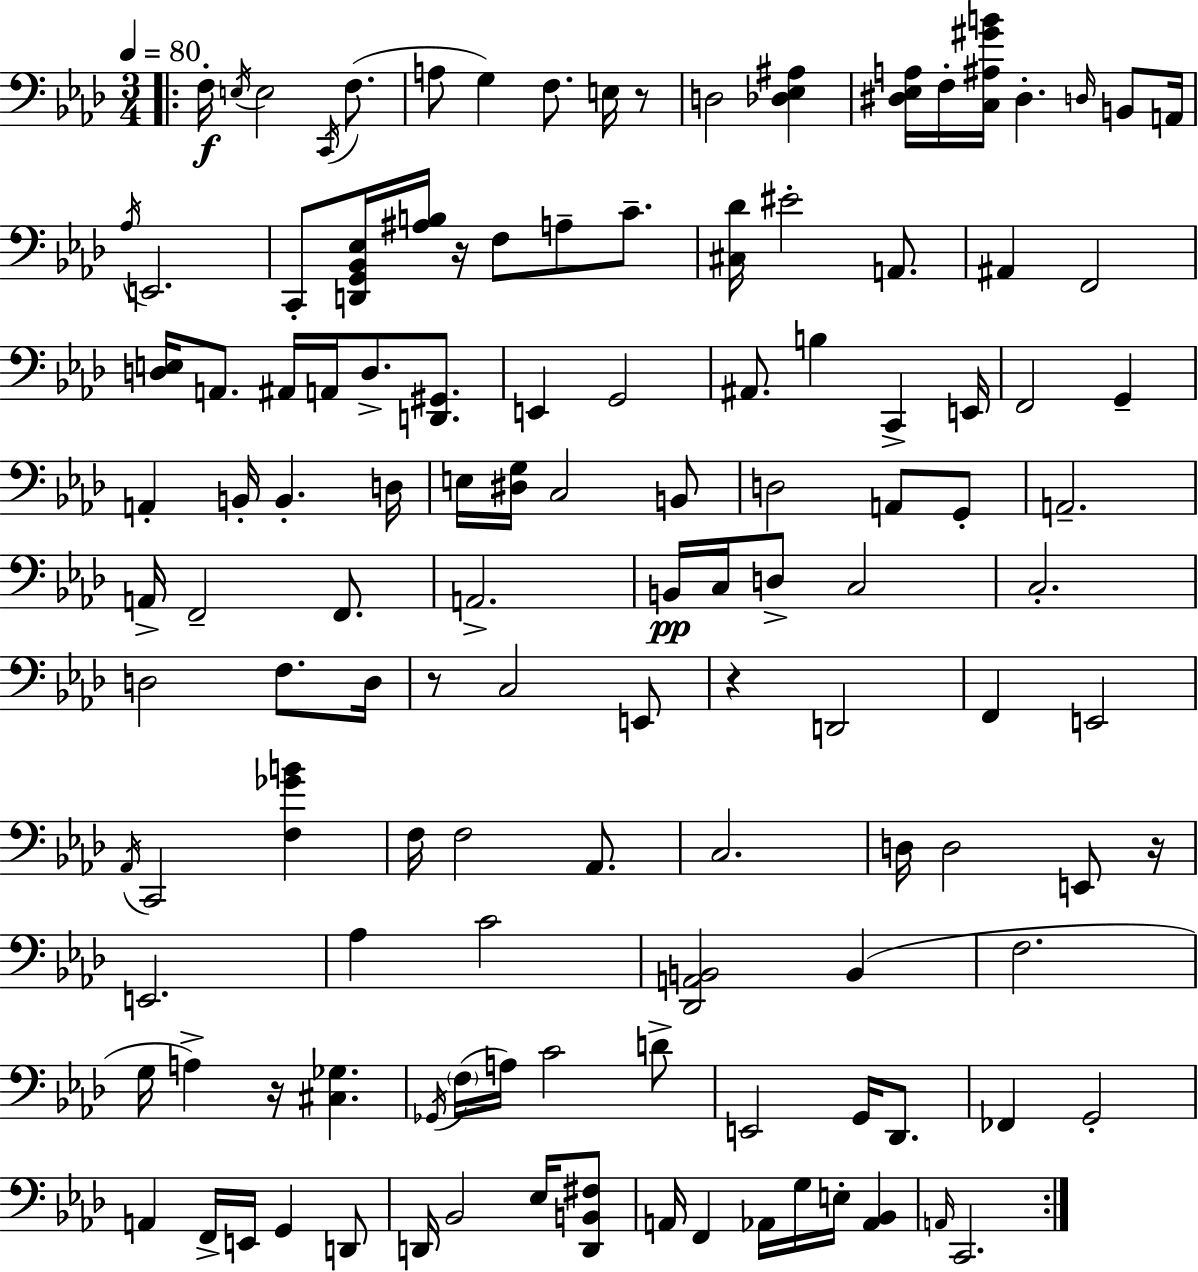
{
  \clef bass
  \numericTimeSignature
  \time 3/4
  \key aes \major
  \tempo 4 = 80
  \repeat volta 2 { \bar ".|:" f16-.\f \acciaccatura { e16 } e2 \acciaccatura { c,16 }( f8. | a8 g4) f8. e16 r8 | d2 <des ees ais>4 | <dis ees a>16 f16-. <c ais gis' b'>16 dis4.-. \grace { d16 } b,8 a,16 | \break \acciaccatura { aes16 } e,2. | c,8-. <d, g, bes, ees>16 <ais b>16 r16 f8 a8-- c'8.-- | <cis des'>16 eis'2-. a,8. | ais,4 f,2 | \break <d e>16 a,8. ais,16 a,16 d8.-> <d, gis,>8. | e,4 g,2 | ais,8. b4 c,4-> e,16 | f,2 g,4-- | \break a,4-. b,16-. b,4.-. d16 | e16 <dis g>16 c2 b,8 | d2 a,8 g,8-. | a,2.-- | \break a,16-> f,2-- f,8. | a,2.-> | b,16\pp c16 d8-> c2 | c2.-. | \break d2 f8. d16 | r8 c2 e,8 | r4 d,2 | f,4 e,2 | \break \acciaccatura { aes,16 } c,2 <f ges' b'>4 | f16 f2 aes,8. | c2. | d16 d2 e,8 r16 | \break e,2. | aes4 c'2 | <des, a, b,>2 b,4( | f2. | \break g16 a4->) r16 <cis ges>4. | \acciaccatura { ges,16 }( \parenthesize f16 a16) c'2 d'8-> | e,2 g,16 des,8. | fes,4 g,2-. | \break a,4 f,16-> e,16 g,4 d,8 | d,16 bes,2 ees16 <d, b, fis>8 | a,16 f,4 aes,16 g16 e16-. <aes, bes,>4 | \grace { a,16 } c,2. | \break }
}